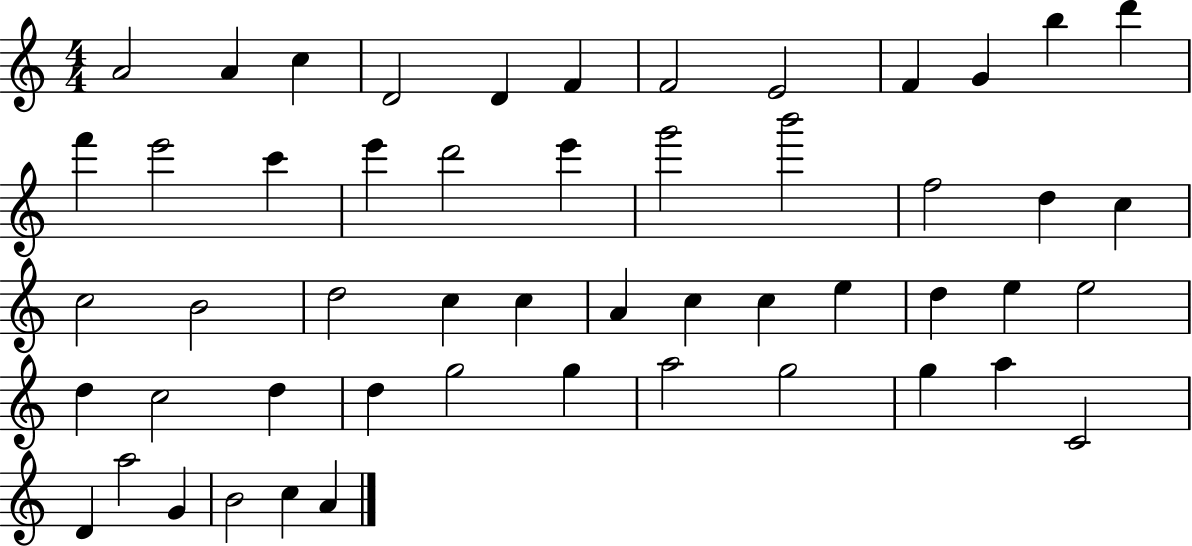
{
  \clef treble
  \numericTimeSignature
  \time 4/4
  \key c \major
  a'2 a'4 c''4 | d'2 d'4 f'4 | f'2 e'2 | f'4 g'4 b''4 d'''4 | \break f'''4 e'''2 c'''4 | e'''4 d'''2 e'''4 | g'''2 b'''2 | f''2 d''4 c''4 | \break c''2 b'2 | d''2 c''4 c''4 | a'4 c''4 c''4 e''4 | d''4 e''4 e''2 | \break d''4 c''2 d''4 | d''4 g''2 g''4 | a''2 g''2 | g''4 a''4 c'2 | \break d'4 a''2 g'4 | b'2 c''4 a'4 | \bar "|."
}